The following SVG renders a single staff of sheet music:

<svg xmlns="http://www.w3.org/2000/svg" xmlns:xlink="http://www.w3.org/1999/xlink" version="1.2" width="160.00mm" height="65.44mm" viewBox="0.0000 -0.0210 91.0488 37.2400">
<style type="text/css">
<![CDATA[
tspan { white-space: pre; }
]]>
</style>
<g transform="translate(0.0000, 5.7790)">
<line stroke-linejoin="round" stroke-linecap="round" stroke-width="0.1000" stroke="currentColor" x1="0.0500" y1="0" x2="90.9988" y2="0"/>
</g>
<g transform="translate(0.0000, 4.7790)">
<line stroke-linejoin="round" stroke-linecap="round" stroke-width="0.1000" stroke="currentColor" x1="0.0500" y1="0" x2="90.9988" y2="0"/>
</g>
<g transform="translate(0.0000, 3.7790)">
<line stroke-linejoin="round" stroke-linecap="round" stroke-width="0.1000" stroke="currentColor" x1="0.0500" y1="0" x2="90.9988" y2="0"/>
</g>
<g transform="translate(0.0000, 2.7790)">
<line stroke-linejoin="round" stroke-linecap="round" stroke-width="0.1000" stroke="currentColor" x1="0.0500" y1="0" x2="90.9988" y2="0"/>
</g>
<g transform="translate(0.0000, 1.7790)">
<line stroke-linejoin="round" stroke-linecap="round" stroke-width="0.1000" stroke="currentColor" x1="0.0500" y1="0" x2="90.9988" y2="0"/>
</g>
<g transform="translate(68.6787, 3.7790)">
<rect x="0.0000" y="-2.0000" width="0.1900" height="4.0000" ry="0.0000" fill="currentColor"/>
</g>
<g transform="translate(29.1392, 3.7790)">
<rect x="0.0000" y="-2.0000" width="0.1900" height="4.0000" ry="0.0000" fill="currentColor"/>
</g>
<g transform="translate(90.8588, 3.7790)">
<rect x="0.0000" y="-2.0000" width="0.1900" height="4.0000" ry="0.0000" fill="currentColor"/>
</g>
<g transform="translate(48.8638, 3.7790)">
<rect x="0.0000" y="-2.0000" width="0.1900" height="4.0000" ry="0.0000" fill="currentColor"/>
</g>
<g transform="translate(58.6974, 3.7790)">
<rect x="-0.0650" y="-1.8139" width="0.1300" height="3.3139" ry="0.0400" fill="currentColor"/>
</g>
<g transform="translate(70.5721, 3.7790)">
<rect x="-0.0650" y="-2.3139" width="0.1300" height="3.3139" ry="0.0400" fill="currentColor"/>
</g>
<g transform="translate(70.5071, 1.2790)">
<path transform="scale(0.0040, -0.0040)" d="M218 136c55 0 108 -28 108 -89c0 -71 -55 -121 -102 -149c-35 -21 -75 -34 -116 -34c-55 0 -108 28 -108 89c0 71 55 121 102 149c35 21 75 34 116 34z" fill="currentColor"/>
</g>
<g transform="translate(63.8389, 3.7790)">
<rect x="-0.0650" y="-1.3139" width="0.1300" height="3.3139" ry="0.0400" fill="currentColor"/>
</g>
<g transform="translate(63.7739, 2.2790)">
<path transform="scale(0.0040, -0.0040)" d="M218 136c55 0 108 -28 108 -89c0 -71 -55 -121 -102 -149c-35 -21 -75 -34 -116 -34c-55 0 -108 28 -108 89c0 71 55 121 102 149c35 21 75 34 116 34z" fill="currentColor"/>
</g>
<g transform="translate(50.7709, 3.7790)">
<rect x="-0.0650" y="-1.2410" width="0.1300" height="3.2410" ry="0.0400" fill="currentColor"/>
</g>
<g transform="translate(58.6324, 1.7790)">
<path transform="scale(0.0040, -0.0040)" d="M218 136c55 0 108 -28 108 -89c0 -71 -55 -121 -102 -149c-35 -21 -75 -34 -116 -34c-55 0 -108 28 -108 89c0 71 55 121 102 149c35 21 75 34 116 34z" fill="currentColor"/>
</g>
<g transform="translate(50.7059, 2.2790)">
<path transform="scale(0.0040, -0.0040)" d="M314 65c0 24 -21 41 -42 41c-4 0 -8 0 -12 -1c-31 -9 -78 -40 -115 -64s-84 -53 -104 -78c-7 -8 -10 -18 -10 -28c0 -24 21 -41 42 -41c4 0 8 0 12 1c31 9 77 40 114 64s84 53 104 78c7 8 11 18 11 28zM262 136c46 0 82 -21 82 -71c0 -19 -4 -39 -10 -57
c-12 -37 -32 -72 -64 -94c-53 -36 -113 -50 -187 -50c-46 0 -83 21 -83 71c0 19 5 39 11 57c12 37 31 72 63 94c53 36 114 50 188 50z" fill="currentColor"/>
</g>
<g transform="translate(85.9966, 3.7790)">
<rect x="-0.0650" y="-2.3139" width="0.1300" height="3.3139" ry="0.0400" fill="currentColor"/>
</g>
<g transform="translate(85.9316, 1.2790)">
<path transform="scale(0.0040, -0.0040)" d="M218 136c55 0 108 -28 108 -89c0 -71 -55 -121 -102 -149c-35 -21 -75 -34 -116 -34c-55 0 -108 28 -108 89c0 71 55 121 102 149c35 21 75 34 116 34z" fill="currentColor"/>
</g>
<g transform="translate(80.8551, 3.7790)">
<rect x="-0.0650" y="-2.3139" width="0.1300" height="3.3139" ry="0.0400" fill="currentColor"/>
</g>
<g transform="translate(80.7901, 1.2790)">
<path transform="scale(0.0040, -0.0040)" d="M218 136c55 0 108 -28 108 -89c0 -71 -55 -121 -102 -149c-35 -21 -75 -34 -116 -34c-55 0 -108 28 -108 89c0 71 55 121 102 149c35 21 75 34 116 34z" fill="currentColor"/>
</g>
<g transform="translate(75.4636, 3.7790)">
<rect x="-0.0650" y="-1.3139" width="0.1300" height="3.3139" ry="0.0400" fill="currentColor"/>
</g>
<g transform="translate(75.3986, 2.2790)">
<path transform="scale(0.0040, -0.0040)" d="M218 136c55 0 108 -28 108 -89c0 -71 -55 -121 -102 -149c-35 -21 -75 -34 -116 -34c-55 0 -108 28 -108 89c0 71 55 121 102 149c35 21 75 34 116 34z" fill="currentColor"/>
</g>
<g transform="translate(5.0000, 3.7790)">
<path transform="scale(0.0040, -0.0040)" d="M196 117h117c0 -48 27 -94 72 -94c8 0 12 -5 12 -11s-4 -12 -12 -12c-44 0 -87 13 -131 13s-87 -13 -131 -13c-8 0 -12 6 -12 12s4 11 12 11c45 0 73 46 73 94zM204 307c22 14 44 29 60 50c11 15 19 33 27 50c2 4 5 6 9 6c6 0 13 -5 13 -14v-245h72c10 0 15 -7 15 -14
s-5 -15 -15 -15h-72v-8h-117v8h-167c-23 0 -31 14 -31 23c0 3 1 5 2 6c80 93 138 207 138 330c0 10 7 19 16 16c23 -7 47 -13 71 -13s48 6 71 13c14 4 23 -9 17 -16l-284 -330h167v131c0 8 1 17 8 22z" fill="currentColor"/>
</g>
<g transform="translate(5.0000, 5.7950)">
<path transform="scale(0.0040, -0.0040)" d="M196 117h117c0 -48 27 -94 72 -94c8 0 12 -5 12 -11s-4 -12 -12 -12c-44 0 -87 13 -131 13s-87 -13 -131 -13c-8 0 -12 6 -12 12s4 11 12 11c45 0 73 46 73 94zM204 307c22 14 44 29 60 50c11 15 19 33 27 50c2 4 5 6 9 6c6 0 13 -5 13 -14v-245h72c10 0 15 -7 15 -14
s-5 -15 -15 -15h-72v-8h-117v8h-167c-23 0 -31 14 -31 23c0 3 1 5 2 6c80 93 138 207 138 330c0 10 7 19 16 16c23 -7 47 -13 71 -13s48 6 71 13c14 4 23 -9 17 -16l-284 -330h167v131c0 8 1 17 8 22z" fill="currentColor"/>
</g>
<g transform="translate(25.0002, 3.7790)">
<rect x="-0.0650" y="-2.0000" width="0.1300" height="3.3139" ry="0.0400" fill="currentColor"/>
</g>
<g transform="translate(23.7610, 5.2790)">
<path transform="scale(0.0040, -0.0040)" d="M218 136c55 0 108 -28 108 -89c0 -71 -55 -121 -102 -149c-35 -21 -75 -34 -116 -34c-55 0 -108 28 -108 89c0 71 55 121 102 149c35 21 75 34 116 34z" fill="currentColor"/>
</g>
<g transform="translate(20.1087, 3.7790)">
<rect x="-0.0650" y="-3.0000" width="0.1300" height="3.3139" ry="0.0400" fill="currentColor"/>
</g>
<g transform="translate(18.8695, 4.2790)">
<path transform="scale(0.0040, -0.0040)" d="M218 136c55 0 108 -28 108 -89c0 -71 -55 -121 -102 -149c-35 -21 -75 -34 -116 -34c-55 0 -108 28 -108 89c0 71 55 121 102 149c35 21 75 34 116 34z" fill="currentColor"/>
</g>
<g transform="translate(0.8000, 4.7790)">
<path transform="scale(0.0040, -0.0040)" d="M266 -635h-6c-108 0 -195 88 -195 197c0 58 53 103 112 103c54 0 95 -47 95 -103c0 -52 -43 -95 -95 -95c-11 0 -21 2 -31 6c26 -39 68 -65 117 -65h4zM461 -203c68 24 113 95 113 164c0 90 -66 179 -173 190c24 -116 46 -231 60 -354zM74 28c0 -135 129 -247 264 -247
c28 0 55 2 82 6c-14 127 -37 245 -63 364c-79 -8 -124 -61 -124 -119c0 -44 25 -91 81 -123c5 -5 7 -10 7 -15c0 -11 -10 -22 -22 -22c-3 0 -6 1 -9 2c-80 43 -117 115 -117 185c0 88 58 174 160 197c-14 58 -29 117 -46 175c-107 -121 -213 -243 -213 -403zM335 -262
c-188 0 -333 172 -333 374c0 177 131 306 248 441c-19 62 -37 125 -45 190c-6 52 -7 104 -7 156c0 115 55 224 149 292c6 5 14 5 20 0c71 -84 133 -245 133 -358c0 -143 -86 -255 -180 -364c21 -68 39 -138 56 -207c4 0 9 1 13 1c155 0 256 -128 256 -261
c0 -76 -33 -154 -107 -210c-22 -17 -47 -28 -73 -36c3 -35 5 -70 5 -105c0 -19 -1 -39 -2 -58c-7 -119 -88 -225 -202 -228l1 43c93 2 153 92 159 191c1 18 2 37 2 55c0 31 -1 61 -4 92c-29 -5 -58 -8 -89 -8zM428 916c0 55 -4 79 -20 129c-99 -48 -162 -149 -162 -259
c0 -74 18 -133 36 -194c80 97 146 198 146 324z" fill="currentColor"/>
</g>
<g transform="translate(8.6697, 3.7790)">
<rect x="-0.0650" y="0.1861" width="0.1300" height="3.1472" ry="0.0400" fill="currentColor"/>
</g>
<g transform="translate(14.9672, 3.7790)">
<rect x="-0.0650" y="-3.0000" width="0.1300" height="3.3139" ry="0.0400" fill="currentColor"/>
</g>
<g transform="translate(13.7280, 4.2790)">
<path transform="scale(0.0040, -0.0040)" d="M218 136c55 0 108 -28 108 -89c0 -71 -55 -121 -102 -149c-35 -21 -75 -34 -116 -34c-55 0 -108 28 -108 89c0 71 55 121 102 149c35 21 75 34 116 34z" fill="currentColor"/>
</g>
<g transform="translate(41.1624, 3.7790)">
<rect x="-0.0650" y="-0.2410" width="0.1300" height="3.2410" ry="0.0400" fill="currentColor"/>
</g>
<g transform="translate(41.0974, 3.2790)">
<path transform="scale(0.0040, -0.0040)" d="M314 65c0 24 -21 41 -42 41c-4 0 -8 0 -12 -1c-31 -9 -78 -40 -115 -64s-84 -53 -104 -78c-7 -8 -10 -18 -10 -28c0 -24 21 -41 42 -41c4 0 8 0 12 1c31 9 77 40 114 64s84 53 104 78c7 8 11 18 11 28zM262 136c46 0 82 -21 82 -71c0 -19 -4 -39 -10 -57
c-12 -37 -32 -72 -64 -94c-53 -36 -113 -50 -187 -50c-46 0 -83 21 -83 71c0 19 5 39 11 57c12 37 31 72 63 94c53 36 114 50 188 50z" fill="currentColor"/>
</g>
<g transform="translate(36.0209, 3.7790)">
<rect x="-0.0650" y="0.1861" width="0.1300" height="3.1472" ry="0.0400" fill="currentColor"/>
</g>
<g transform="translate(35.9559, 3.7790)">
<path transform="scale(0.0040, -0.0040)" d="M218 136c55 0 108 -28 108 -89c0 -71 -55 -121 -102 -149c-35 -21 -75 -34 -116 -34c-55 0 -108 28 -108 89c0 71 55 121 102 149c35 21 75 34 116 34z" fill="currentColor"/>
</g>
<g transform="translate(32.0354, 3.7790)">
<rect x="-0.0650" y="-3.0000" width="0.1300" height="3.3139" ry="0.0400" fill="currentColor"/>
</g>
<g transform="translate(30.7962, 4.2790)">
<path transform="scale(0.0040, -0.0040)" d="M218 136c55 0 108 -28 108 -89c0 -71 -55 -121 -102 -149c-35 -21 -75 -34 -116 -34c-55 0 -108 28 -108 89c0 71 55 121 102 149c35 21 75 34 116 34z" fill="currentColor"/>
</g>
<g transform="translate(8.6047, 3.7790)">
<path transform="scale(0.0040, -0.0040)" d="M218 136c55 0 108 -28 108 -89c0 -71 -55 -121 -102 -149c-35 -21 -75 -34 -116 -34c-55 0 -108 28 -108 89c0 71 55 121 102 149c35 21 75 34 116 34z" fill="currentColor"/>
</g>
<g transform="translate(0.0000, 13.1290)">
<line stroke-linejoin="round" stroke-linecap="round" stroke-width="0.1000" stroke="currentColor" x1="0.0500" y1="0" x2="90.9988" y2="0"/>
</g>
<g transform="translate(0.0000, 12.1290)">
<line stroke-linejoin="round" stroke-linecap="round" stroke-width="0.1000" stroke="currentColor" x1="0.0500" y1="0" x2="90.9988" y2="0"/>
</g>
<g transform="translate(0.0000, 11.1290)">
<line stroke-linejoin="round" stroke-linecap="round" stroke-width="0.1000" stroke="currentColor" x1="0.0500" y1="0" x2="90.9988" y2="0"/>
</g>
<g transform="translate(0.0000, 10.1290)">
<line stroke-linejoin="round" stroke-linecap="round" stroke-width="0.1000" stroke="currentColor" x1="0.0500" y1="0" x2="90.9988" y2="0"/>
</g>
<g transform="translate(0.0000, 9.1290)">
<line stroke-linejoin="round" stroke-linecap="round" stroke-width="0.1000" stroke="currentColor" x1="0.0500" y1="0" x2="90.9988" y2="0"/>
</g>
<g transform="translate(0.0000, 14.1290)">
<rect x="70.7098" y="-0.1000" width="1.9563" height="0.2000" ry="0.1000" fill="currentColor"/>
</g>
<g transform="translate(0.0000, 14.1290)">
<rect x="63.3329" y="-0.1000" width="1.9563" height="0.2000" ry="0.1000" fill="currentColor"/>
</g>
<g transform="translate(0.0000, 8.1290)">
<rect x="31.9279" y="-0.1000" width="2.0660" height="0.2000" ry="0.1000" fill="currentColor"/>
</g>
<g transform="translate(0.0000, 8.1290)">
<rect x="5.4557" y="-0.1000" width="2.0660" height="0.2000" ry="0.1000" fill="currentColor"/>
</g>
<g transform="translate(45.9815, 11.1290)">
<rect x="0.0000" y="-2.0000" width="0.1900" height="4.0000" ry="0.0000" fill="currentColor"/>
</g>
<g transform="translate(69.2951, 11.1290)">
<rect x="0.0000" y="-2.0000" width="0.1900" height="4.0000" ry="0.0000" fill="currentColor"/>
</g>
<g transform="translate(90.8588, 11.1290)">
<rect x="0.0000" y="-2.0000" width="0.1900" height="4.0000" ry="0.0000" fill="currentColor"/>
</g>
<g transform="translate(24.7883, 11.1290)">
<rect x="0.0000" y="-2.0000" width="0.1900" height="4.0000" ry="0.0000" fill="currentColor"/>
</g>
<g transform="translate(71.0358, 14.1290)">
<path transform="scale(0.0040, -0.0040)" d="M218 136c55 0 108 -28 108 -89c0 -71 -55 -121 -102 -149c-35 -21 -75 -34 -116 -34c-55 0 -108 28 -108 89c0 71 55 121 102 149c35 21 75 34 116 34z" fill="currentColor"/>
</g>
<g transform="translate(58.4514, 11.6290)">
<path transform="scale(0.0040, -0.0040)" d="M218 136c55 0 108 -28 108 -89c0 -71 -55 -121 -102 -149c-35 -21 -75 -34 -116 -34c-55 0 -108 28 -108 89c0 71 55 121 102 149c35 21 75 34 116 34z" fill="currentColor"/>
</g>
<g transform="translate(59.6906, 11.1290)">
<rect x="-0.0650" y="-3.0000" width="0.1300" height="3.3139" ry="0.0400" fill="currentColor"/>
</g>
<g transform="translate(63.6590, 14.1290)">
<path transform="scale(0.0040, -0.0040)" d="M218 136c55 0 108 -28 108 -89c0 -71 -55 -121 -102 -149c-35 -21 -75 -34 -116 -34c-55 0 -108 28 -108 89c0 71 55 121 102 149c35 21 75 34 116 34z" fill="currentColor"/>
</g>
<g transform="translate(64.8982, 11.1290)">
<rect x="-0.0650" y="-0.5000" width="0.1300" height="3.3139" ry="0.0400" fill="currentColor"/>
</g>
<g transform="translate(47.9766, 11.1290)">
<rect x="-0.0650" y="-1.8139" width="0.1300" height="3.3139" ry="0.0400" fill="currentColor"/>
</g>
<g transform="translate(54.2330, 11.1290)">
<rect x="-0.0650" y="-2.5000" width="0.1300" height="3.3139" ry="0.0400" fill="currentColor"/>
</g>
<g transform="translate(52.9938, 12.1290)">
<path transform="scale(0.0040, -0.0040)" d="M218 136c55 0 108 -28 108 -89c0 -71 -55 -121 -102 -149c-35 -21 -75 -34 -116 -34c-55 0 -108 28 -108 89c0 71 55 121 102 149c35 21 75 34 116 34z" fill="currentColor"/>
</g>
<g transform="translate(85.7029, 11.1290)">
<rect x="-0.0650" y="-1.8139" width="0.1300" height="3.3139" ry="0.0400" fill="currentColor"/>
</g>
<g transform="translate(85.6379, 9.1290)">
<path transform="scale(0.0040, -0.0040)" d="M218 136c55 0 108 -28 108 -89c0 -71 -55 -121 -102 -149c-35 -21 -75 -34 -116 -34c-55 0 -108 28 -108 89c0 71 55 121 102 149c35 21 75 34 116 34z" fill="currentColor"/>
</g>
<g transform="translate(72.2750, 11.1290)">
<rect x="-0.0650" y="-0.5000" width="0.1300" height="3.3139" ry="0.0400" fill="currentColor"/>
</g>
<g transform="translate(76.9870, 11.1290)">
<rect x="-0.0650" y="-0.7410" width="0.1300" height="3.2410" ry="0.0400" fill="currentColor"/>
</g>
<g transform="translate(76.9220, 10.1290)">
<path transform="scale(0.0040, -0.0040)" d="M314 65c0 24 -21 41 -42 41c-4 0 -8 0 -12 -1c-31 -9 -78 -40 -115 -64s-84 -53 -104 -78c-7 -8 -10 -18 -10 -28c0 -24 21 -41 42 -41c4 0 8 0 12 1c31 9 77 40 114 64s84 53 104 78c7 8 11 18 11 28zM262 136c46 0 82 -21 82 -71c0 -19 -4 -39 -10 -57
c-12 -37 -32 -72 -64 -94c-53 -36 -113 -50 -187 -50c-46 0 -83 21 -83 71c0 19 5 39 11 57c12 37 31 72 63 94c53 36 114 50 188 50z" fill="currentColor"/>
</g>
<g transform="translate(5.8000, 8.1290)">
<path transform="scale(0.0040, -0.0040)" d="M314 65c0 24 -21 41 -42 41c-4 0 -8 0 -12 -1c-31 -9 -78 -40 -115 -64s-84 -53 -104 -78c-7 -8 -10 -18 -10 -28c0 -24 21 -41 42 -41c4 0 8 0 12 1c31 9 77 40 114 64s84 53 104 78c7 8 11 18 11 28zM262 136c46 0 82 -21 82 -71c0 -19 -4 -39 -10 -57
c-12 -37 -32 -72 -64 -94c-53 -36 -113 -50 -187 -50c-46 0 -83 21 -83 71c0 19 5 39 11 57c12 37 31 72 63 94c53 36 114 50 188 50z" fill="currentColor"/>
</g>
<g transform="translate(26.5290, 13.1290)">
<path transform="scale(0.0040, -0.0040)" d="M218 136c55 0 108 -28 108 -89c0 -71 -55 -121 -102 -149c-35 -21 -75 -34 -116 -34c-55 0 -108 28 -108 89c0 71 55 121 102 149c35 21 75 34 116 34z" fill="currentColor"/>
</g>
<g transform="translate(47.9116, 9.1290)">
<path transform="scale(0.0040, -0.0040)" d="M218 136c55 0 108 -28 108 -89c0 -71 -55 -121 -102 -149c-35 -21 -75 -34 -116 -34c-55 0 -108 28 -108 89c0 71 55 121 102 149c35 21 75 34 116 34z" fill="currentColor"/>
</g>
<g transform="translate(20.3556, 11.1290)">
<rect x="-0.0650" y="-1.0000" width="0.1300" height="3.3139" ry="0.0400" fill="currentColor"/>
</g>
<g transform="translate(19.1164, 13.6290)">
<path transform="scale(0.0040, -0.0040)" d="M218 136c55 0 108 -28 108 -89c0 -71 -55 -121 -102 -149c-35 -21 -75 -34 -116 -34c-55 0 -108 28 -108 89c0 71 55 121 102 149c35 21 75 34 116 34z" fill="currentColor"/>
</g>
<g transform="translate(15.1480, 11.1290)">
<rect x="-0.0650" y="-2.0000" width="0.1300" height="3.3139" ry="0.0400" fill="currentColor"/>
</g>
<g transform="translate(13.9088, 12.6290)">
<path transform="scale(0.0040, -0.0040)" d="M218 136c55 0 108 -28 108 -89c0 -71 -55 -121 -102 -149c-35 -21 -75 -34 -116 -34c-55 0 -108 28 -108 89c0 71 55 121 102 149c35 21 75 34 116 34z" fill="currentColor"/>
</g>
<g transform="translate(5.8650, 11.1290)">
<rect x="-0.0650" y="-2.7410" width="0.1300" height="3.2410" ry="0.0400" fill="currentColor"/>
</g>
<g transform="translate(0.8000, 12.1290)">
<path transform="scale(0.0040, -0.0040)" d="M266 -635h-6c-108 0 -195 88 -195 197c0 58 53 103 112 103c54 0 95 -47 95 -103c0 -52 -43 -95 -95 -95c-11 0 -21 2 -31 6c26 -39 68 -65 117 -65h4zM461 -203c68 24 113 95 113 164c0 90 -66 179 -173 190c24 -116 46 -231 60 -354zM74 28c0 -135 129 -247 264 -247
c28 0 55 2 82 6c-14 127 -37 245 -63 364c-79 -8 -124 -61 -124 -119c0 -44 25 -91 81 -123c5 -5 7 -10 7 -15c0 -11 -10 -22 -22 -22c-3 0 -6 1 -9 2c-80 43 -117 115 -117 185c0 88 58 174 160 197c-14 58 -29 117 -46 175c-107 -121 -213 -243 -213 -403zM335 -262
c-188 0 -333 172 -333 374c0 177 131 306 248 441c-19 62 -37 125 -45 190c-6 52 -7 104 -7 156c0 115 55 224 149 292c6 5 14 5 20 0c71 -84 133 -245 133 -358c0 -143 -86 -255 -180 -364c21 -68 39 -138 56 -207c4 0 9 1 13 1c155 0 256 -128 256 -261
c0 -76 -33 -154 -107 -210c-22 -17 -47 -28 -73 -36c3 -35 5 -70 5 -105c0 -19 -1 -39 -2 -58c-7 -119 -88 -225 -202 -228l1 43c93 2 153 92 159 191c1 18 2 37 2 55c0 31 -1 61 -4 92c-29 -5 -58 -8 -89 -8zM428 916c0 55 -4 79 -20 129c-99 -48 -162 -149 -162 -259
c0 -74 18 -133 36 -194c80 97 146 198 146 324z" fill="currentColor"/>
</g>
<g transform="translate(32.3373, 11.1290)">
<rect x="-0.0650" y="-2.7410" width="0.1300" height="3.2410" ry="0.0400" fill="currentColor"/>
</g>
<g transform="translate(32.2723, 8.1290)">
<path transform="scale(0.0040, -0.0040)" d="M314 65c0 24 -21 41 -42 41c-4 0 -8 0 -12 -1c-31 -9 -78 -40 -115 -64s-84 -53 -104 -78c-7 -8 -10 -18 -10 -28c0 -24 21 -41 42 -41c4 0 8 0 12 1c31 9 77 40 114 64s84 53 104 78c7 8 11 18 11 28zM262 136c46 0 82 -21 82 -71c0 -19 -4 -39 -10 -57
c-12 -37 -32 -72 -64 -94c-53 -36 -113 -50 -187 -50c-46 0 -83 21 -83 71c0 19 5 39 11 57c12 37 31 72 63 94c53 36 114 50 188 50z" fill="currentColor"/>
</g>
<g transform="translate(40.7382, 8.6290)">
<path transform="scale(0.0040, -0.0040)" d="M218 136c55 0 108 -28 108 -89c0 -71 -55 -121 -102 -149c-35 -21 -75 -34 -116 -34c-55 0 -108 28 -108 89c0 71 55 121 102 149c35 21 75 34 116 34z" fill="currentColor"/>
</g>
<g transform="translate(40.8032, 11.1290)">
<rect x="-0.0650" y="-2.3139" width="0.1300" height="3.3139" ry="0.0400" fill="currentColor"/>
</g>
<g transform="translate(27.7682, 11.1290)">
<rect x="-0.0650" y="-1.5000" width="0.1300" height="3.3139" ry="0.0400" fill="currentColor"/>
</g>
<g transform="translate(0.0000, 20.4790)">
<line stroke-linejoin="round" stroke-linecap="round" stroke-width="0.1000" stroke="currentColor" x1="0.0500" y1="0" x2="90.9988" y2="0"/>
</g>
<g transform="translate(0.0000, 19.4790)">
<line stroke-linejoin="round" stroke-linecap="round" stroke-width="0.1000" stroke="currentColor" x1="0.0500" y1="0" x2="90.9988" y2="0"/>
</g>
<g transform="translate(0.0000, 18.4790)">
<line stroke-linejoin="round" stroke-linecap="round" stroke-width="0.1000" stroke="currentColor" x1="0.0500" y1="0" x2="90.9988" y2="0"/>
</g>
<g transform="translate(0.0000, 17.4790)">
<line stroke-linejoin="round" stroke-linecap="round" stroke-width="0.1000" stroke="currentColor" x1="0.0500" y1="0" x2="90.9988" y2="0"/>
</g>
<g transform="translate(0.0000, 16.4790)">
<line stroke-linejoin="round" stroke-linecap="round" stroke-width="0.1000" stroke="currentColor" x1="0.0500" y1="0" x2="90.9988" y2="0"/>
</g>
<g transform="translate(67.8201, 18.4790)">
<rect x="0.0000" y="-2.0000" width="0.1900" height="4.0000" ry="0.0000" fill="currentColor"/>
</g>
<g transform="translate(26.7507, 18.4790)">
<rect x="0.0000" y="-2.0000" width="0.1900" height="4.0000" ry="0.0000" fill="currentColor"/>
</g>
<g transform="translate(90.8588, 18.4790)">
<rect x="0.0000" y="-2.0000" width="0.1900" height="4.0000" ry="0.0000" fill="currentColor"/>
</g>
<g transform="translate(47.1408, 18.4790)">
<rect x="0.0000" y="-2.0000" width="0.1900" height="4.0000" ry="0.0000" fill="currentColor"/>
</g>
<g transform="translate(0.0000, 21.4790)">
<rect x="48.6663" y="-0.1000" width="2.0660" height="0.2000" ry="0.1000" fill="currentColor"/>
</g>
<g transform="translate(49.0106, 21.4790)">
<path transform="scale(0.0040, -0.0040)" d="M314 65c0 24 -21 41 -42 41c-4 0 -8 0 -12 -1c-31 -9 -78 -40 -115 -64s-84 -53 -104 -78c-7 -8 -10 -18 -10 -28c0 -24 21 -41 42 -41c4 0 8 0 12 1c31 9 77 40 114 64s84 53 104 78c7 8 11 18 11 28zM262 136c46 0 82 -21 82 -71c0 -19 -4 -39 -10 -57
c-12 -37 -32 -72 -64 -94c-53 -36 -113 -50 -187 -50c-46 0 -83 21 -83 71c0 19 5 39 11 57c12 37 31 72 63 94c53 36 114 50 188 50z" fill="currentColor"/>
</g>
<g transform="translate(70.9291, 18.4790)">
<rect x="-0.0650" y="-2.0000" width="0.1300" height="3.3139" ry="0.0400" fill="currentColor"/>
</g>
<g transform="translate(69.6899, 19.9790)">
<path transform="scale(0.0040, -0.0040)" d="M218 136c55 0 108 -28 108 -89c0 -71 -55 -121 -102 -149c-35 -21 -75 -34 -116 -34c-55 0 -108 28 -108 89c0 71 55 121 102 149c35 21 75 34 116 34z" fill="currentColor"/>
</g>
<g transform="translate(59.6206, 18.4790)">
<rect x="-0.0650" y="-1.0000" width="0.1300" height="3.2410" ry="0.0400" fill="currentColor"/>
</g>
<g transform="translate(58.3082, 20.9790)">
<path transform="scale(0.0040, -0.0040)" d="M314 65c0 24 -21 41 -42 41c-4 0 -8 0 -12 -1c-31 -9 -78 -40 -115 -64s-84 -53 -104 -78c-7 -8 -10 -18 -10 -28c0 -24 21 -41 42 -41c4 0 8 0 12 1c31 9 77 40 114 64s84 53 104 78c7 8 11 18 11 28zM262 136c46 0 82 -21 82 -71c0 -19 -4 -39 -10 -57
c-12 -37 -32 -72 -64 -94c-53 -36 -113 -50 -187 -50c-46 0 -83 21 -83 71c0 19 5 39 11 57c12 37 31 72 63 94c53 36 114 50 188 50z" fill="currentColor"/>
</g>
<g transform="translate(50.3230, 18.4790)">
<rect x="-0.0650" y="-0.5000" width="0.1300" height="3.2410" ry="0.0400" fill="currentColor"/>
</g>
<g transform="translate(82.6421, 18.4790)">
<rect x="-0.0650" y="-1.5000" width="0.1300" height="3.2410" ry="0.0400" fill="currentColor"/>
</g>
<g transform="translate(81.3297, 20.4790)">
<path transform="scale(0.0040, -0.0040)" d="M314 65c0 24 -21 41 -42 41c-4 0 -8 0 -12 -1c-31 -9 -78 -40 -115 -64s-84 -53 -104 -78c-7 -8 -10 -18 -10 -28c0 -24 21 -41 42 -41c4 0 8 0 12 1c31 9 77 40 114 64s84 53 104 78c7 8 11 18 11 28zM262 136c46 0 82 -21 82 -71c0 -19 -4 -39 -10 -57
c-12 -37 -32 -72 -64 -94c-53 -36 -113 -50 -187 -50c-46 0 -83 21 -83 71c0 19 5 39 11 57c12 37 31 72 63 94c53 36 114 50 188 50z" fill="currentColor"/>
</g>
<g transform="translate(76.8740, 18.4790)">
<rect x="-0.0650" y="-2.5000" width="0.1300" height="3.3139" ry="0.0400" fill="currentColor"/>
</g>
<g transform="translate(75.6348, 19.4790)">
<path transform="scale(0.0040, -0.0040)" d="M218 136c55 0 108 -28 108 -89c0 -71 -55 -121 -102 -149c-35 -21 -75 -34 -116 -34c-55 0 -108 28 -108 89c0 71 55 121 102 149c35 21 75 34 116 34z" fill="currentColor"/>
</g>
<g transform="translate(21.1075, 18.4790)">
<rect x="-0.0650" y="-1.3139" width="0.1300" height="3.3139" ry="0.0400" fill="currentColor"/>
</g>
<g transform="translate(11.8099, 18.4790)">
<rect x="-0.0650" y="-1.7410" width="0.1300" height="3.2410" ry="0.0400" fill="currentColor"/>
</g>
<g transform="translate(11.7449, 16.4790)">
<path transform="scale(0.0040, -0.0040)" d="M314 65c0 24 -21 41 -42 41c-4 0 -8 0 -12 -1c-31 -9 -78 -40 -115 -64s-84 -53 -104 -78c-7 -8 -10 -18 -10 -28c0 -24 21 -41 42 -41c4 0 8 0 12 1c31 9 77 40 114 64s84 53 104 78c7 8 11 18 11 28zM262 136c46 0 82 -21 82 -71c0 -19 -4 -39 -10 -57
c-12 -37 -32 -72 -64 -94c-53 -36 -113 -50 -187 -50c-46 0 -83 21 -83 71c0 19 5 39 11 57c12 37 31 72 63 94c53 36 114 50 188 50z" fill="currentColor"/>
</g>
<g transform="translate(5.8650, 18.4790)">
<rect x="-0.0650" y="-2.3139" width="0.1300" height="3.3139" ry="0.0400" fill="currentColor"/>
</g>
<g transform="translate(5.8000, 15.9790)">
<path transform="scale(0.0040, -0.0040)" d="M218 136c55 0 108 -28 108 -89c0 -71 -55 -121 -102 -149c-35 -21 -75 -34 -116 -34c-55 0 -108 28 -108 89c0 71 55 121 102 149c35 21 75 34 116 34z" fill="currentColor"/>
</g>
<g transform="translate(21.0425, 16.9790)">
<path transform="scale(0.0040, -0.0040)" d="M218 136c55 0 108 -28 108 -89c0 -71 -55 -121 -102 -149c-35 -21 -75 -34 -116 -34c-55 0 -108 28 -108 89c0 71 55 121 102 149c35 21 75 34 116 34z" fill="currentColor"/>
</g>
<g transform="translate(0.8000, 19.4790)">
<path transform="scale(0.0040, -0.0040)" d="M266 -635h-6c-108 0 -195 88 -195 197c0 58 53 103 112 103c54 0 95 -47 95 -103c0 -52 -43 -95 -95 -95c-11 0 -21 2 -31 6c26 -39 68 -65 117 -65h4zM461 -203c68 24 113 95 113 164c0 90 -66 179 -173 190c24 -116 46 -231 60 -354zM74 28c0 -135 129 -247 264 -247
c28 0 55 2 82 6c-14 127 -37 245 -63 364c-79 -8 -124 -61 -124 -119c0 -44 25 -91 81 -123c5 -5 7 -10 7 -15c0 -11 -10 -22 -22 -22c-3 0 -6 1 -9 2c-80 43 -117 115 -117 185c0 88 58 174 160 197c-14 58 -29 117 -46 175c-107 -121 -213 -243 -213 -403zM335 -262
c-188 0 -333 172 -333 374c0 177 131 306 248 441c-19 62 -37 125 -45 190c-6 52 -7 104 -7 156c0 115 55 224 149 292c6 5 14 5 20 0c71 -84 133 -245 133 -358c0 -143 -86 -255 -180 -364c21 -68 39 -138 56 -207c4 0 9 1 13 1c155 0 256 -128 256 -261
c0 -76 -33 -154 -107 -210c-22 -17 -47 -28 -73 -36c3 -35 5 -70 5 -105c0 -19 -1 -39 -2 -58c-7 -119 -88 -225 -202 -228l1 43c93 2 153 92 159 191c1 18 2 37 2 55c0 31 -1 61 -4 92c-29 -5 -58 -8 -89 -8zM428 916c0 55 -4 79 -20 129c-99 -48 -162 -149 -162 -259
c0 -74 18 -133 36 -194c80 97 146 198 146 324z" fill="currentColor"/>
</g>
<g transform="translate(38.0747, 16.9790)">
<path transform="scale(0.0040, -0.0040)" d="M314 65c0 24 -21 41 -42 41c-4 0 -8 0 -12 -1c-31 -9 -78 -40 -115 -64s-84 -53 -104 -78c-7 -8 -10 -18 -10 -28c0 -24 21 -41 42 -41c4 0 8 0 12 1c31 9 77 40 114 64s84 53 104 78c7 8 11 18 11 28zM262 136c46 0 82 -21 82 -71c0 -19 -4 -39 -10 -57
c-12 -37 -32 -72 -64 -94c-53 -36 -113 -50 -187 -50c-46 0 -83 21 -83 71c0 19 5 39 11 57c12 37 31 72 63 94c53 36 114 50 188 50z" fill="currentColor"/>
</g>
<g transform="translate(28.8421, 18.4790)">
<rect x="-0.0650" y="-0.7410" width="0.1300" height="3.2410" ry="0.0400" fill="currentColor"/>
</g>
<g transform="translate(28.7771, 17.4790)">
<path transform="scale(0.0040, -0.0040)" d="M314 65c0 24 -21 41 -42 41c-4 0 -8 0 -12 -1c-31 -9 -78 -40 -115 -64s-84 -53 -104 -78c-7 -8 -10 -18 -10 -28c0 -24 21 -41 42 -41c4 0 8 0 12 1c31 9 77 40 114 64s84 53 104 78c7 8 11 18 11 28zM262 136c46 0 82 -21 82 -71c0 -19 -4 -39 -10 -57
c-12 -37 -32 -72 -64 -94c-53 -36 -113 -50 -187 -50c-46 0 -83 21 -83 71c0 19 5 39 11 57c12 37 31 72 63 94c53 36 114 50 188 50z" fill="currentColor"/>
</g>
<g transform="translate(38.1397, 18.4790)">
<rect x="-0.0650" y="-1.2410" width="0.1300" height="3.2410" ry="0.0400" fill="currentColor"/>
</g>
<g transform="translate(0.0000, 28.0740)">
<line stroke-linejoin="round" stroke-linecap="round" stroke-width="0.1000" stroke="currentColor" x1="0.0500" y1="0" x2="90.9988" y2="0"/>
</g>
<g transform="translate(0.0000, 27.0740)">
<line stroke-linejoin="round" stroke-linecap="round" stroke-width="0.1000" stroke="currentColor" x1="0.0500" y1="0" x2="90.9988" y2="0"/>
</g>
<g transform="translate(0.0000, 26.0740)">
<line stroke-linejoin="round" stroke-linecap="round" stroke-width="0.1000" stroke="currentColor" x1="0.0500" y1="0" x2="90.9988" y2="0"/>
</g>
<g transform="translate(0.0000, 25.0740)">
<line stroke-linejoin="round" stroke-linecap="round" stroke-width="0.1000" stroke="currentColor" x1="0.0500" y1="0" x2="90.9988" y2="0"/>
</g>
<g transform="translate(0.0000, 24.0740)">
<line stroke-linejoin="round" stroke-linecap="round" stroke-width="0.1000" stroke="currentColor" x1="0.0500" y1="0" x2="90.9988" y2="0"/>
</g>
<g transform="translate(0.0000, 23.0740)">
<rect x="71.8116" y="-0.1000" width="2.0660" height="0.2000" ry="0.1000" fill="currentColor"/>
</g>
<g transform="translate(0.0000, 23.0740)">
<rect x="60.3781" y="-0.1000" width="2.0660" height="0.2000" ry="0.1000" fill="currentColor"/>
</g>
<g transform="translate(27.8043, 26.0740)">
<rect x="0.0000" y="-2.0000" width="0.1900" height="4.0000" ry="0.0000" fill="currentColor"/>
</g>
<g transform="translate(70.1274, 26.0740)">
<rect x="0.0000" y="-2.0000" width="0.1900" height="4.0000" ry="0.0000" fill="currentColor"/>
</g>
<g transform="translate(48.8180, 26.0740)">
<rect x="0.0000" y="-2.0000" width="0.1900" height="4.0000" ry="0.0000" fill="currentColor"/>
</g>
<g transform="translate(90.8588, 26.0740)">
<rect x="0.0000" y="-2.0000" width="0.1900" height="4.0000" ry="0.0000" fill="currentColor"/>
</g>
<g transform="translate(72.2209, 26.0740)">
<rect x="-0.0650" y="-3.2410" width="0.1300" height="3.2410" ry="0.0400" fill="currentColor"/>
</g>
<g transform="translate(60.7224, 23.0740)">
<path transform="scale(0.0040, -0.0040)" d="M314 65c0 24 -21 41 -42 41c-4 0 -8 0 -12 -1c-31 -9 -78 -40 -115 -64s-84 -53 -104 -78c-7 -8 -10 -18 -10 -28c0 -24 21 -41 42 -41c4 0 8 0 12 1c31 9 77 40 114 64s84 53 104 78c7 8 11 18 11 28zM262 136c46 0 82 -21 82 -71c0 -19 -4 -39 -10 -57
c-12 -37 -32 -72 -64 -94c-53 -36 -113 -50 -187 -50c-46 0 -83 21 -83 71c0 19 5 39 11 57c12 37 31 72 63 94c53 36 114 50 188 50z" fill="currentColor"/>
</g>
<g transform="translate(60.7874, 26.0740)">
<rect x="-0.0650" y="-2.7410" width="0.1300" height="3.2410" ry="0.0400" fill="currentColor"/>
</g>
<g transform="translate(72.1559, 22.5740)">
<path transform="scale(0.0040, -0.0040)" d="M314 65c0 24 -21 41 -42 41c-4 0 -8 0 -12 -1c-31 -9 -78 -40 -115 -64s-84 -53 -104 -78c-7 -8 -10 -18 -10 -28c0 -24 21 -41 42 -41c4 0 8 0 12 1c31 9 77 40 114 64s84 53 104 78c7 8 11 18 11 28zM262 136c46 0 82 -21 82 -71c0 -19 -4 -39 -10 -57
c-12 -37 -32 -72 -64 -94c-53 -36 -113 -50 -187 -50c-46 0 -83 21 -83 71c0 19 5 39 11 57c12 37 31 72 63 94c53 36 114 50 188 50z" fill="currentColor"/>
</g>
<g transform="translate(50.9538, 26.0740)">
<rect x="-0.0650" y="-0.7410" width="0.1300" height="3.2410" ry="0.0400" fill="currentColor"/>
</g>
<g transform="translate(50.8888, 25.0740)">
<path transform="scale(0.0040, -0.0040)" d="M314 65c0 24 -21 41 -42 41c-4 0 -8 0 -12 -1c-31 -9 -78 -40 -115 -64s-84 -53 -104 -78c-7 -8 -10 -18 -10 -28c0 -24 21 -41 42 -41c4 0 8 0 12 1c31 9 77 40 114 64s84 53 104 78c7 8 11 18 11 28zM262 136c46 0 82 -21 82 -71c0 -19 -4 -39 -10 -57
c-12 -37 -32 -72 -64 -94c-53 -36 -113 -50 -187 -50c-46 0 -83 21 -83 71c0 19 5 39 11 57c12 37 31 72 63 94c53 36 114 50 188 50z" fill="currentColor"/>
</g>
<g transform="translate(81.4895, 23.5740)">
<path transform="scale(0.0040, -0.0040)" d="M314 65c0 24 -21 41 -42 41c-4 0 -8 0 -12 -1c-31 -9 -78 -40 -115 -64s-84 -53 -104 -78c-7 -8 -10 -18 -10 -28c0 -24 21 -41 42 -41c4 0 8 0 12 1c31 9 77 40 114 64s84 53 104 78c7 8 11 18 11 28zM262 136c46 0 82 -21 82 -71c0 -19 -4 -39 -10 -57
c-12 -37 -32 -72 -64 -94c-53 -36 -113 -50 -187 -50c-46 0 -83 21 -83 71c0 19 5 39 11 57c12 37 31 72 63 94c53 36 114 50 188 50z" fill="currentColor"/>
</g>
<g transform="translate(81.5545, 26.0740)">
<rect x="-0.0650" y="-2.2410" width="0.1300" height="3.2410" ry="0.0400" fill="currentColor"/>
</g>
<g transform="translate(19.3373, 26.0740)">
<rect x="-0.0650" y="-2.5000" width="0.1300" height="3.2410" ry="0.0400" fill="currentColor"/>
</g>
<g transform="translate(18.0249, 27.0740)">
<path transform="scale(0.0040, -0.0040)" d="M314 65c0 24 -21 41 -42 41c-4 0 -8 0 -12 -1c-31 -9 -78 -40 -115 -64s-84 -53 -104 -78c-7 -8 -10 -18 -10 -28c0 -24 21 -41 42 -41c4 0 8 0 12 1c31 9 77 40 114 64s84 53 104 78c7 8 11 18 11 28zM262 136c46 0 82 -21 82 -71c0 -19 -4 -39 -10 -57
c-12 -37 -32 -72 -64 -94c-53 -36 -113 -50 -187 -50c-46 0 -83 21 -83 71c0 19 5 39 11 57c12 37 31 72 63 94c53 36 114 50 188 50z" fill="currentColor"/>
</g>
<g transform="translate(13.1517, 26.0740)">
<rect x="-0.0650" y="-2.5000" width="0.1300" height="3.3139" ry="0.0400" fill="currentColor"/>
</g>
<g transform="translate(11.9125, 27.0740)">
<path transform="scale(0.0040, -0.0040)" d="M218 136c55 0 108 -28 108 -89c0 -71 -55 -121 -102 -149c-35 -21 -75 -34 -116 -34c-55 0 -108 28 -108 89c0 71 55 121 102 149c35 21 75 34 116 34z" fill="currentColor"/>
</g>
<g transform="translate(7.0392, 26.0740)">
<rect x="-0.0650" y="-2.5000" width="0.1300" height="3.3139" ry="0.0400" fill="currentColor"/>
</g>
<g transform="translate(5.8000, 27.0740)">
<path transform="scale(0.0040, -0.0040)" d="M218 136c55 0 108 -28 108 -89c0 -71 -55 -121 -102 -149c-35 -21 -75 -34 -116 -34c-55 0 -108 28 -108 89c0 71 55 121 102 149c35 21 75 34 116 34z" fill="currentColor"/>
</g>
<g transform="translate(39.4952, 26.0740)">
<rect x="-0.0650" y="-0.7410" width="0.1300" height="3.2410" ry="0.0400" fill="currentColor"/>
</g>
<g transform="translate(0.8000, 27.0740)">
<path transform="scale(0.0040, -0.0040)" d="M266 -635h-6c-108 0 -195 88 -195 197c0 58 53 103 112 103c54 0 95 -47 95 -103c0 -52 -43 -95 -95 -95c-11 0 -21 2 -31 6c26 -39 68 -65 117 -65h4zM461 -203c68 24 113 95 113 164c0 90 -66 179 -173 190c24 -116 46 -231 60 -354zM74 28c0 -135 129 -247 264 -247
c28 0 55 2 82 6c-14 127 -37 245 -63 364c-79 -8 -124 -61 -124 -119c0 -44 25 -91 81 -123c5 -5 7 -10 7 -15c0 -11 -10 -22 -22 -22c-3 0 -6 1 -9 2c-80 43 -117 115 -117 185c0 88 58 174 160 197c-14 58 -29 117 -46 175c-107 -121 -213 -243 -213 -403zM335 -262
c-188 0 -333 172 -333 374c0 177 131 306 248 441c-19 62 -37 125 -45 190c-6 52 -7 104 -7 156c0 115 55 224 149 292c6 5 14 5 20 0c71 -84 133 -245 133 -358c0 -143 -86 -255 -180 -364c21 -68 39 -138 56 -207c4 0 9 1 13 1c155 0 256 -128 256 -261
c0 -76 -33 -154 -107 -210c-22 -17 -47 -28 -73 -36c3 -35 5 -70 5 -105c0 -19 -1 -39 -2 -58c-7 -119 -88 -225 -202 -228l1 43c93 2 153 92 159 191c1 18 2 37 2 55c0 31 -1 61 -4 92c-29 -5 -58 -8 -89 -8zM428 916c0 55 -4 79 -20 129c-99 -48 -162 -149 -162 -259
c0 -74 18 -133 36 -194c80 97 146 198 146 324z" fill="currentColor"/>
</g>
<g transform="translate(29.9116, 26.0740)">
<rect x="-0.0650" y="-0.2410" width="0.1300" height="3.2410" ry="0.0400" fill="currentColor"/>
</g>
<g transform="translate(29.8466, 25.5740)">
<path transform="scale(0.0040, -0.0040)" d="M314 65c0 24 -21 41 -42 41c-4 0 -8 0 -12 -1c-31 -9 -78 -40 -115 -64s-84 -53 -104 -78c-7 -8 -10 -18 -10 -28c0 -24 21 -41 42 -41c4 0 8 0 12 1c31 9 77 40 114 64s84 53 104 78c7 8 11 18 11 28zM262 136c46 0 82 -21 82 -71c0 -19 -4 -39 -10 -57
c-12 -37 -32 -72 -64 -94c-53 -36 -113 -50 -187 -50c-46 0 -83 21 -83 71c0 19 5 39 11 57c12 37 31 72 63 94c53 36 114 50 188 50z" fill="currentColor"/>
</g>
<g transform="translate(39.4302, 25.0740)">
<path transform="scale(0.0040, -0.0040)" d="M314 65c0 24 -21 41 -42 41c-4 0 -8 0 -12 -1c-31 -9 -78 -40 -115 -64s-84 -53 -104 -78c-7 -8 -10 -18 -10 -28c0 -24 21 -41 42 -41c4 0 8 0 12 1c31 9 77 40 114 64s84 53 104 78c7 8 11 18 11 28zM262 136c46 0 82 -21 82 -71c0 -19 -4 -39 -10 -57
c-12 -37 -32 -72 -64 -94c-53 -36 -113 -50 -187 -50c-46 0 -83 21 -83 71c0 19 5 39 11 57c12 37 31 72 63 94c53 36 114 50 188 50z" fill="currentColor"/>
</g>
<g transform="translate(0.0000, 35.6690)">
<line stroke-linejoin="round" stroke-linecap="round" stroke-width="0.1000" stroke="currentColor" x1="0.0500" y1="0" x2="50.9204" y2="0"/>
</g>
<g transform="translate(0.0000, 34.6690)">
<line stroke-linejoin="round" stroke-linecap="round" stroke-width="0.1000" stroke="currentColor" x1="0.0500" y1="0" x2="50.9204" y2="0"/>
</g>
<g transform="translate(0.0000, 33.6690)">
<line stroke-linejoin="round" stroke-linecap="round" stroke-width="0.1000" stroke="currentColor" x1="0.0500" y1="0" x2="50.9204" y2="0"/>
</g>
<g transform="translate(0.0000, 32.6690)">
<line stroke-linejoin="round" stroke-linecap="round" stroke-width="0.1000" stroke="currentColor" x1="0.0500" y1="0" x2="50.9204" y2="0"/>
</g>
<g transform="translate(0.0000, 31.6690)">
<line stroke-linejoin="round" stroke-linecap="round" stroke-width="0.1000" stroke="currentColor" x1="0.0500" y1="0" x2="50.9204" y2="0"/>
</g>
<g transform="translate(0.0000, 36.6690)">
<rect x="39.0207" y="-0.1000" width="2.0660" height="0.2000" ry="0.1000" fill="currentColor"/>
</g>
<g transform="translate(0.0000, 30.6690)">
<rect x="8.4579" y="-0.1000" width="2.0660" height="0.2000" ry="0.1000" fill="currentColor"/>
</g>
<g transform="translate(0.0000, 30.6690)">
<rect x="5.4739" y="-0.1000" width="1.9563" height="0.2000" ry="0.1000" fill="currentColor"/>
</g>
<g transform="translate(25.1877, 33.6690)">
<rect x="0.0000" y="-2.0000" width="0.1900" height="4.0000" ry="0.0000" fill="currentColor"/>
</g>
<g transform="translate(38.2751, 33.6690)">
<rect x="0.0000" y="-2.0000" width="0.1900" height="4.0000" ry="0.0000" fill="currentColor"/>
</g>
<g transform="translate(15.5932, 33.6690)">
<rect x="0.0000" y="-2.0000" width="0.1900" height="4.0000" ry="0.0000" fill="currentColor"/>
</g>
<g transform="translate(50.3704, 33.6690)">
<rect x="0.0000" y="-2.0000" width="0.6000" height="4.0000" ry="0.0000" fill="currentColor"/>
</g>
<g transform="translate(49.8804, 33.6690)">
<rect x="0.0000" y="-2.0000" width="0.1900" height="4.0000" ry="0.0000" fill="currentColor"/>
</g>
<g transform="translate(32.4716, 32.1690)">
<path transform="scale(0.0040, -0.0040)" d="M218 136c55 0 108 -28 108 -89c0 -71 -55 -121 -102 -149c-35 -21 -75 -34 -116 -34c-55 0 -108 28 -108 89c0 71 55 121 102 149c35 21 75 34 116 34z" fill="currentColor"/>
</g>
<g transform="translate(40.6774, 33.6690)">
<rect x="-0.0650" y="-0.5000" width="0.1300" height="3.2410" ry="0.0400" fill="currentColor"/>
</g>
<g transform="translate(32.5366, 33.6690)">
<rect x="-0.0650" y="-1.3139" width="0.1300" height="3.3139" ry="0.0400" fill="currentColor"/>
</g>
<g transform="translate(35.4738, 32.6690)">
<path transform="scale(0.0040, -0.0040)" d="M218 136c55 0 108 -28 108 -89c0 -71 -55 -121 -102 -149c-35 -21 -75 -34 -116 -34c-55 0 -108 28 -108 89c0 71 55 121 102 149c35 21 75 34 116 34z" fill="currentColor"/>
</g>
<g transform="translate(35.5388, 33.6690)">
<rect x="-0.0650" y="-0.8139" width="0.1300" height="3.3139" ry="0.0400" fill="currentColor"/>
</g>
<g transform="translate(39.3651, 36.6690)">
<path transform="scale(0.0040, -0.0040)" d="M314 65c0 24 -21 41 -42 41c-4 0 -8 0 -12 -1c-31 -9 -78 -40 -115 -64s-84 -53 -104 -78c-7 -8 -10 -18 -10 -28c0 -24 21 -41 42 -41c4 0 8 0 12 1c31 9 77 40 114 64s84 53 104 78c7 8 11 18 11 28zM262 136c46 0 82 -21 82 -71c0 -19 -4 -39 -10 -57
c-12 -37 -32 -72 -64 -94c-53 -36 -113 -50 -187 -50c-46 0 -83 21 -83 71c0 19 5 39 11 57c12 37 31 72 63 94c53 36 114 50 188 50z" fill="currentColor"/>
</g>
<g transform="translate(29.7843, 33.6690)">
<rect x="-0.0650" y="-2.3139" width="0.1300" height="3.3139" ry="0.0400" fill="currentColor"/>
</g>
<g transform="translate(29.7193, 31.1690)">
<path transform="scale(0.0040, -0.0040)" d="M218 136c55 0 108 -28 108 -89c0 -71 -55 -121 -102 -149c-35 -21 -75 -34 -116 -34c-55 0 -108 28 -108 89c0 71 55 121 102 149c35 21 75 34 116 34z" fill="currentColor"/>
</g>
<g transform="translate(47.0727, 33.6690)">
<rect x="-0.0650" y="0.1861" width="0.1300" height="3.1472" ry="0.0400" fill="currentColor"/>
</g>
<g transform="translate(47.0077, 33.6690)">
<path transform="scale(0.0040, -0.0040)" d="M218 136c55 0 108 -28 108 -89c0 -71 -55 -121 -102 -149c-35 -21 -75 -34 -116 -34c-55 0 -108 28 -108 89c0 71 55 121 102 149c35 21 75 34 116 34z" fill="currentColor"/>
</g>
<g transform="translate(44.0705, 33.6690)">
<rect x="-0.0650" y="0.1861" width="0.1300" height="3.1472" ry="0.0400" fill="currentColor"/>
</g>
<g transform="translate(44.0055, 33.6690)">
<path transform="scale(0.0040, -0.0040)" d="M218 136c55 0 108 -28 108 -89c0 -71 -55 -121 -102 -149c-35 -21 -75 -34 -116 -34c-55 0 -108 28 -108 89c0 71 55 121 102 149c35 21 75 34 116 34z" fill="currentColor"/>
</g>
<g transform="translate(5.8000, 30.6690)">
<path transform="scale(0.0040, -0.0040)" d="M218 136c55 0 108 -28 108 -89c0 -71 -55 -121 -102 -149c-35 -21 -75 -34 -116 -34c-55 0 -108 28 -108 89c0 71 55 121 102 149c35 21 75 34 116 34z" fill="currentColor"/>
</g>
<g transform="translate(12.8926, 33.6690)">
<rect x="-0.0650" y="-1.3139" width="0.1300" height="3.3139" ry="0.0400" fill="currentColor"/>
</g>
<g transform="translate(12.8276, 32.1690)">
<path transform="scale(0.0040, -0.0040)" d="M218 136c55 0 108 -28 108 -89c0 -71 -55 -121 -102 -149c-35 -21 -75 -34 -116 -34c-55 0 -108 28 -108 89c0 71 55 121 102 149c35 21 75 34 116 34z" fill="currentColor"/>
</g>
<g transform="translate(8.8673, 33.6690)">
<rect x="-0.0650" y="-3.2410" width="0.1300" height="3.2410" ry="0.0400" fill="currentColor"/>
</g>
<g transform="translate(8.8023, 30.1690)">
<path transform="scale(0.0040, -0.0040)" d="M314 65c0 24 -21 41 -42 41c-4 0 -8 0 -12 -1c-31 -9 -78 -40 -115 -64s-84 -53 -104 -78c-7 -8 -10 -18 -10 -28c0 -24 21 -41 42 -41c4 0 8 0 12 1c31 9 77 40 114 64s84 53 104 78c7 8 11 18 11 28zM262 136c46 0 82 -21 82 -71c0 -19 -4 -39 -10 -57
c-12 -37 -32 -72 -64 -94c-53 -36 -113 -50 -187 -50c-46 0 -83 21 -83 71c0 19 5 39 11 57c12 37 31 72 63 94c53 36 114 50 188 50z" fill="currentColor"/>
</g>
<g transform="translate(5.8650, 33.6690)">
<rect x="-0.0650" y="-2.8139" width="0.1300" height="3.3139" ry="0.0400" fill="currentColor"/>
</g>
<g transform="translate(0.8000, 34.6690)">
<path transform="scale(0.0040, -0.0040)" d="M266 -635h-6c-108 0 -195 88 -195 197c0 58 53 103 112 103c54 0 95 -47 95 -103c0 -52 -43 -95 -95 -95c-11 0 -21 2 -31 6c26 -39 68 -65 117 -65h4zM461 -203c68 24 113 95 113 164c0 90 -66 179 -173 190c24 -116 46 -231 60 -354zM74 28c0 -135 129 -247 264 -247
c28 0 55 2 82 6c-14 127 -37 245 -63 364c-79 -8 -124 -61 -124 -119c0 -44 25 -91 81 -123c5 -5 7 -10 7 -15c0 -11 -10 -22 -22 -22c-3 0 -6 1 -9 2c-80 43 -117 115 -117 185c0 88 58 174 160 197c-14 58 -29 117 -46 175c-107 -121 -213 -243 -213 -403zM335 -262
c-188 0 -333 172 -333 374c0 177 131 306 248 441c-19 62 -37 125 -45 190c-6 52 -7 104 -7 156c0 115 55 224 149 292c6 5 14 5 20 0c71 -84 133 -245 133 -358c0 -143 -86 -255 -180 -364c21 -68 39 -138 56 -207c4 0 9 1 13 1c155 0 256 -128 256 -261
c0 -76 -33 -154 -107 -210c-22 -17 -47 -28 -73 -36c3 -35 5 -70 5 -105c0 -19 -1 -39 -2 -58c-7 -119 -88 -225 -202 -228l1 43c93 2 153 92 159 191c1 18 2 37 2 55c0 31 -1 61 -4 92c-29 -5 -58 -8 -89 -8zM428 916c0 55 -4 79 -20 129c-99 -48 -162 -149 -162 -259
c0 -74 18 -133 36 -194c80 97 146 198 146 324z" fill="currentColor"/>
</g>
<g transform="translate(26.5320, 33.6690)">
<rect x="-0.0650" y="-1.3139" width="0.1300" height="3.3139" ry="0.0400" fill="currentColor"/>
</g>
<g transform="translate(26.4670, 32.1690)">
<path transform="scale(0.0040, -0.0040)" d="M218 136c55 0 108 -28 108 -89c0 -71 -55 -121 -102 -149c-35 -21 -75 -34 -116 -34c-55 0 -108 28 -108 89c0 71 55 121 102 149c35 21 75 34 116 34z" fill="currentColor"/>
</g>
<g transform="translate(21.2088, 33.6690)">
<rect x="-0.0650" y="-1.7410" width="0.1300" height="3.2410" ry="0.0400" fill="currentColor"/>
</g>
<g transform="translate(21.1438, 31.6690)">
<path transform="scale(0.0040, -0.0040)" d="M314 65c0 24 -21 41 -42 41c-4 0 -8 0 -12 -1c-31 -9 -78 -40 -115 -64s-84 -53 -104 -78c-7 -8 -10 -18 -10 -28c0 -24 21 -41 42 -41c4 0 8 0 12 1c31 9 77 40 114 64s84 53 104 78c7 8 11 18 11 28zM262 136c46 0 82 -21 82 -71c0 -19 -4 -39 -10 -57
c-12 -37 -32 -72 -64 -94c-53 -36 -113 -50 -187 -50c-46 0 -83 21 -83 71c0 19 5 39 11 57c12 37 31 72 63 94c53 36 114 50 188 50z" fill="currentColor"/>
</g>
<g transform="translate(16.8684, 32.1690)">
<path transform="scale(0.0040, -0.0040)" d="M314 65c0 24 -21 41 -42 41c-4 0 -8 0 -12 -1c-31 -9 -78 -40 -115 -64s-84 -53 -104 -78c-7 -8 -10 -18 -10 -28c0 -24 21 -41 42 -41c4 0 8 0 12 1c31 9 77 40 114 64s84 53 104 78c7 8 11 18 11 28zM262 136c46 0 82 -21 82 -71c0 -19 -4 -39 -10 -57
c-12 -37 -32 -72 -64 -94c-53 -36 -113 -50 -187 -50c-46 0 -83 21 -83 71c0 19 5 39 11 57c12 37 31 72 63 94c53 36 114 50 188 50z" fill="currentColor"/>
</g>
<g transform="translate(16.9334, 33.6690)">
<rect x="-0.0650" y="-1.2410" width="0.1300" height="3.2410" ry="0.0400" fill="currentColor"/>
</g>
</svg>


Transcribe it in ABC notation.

X:1
T:
M:4/4
L:1/8
K:C
B2 A2 A2 F2 | A2 B2 c4 | e4 f2 e2 | g2 e2 g2 g2 |
a4 F2 D2 | E2 a4 g2 | f2 G2 A2 C2 | C2 d4 f2 |
g2 f4 e2 | d4 e4 | C4 D4 | F2 G2 E4 |
G2 G2 G4 | c4 d4 | d4 a4 | b4 g4 |
a2 b4 e2 | e4 f4 | e2 g2 e2 d2 | C4 B2 B2 |]